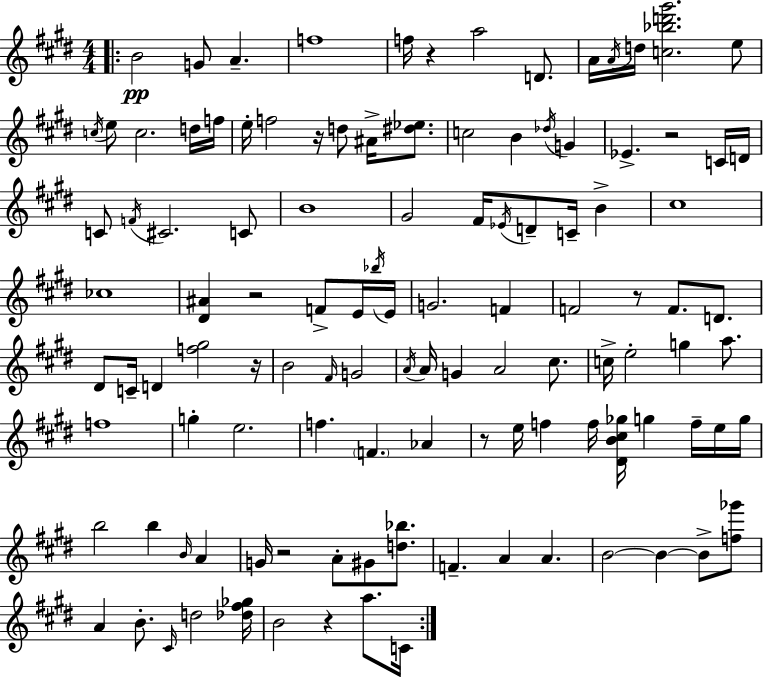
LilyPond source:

{
  \clef treble
  \numericTimeSignature
  \time 4/4
  \key e \major
  \repeat volta 2 { \bar ".|:" b'2\pp g'8 a'4.-- | f''1 | f''16 r4 a''2 d'8. | a'16 \acciaccatura { a'16 } d''16 <c'' bes'' d''' gis'''>2. e''8 | \break \acciaccatura { c''16 } e''8 c''2. d''16 f''16 | e''16-. f''2 r16 d''8 ais'16-> <dis'' ees''>8. | c''2 b'4 \acciaccatura { des''16 } g'4 | ees'4.-> r2 c'16 d'16 | \break c'8 \acciaccatura { f'16 } cis'2. c'8 | b'1 | gis'2 fis'16 \acciaccatura { ees'16 } d'8-- c'16-- b'4-> | cis''1 | \break ces''1 | <dis' ais'>4 r2 f'8-> e'16 \acciaccatura { bes''16 } e'16 | g'2. f'4 | f'2 r8 f'8. d'8. | \break dis'8 c'16-- d'4 <f'' gis''>2 r16 | b'2 \grace { fis'16 } g'2 | \acciaccatura { a'16 } a'16 g'4 a'2 cis''8. | c''16-> e''2-. g''4 a''8. | \break f''1 | g''4-. e''2. | f''4. \parenthesize f'4. aes'4 | r8 e''16 f''4 f''16 <dis' b' cis'' ges''>16 g''4 f''16-- e''16 g''16 | \break b''2 b''4 \grace { b'16 } a'4 | g'16 r2 a'8-. gis'8 <d'' bes''>8. | f'4.-- a'4 a'4. | b'2~ b'4~ b'8-> <f'' ges'''>8 | \break a'4 b'8.-. \grace { cis'16 } d''2 <des'' fis'' ges''>16 | b'2 r4 a''8. c'16 | }
}